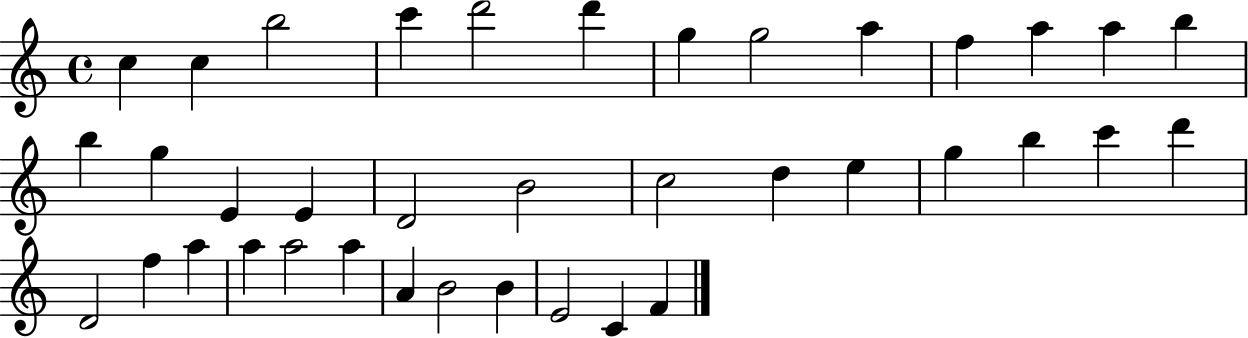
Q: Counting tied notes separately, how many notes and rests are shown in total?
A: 38